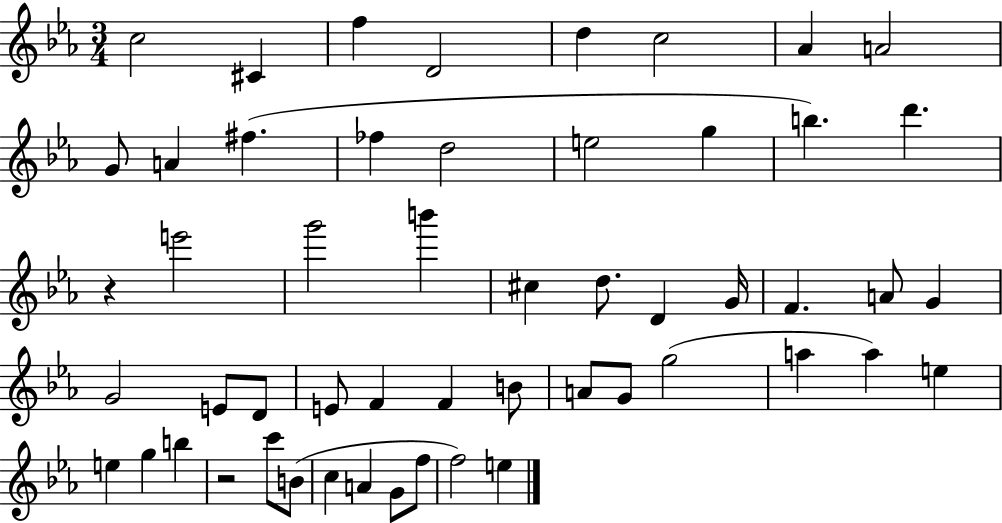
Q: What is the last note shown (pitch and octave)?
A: E5